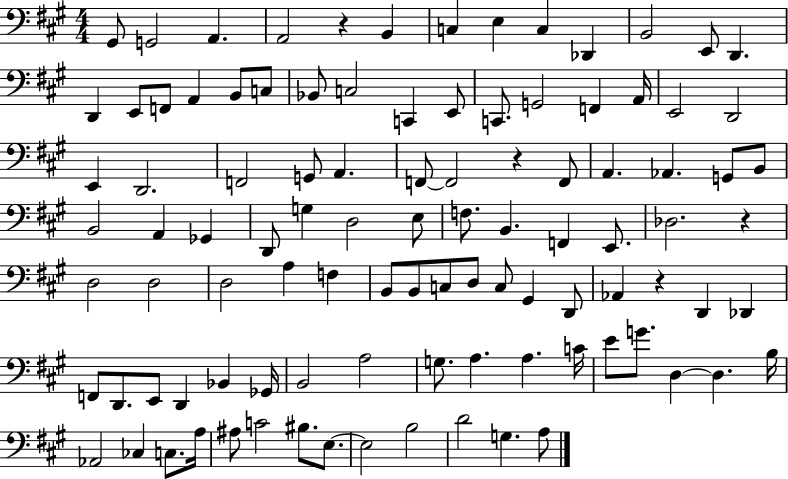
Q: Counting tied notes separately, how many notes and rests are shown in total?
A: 101